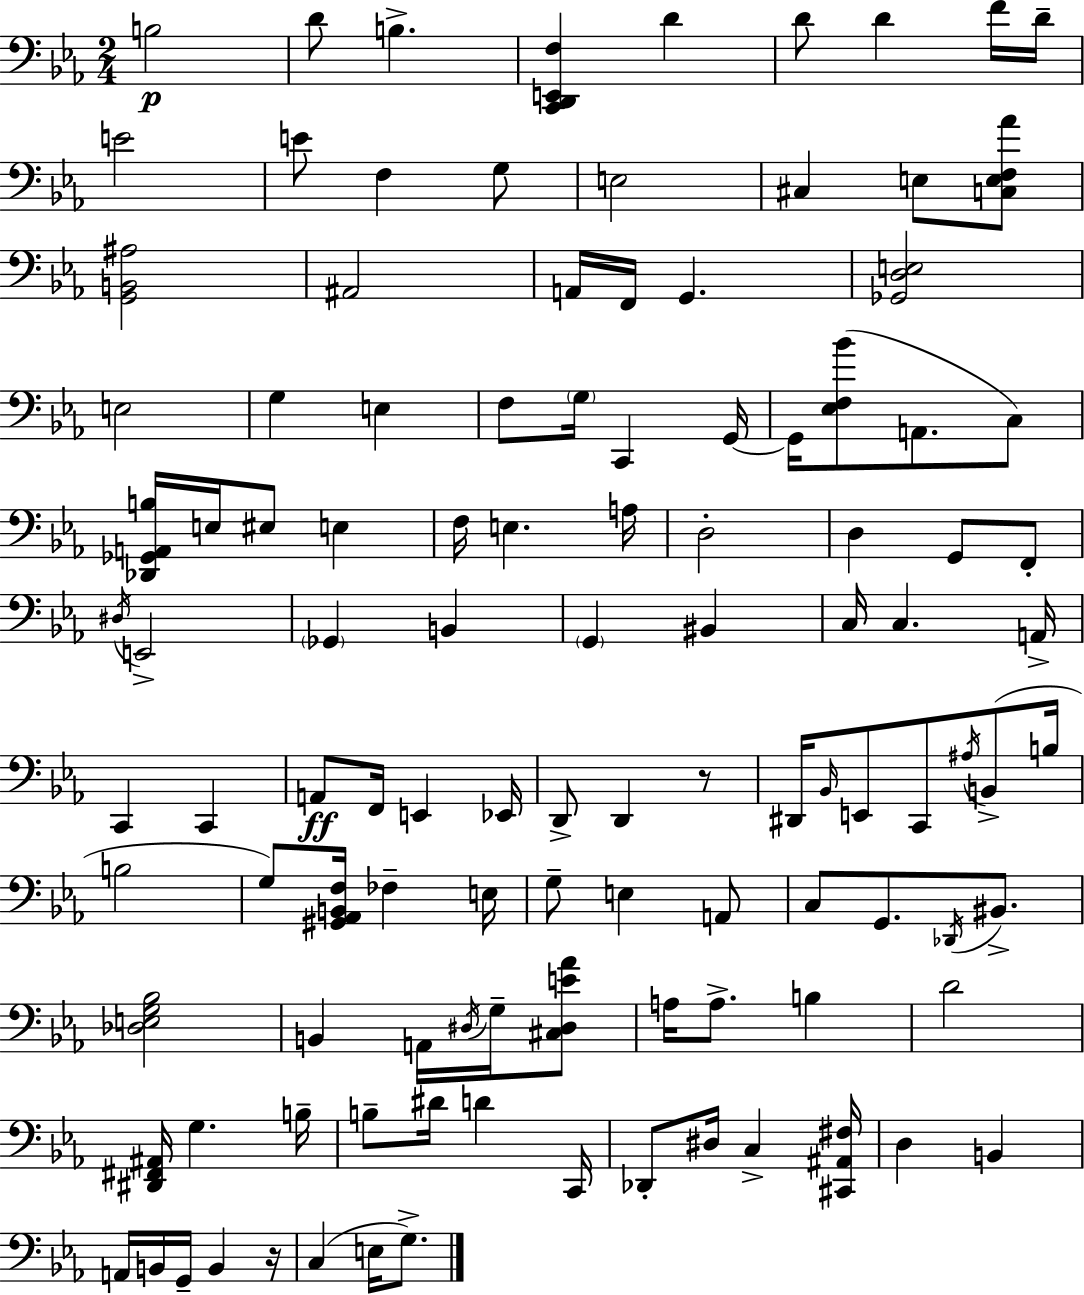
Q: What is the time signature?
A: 2/4